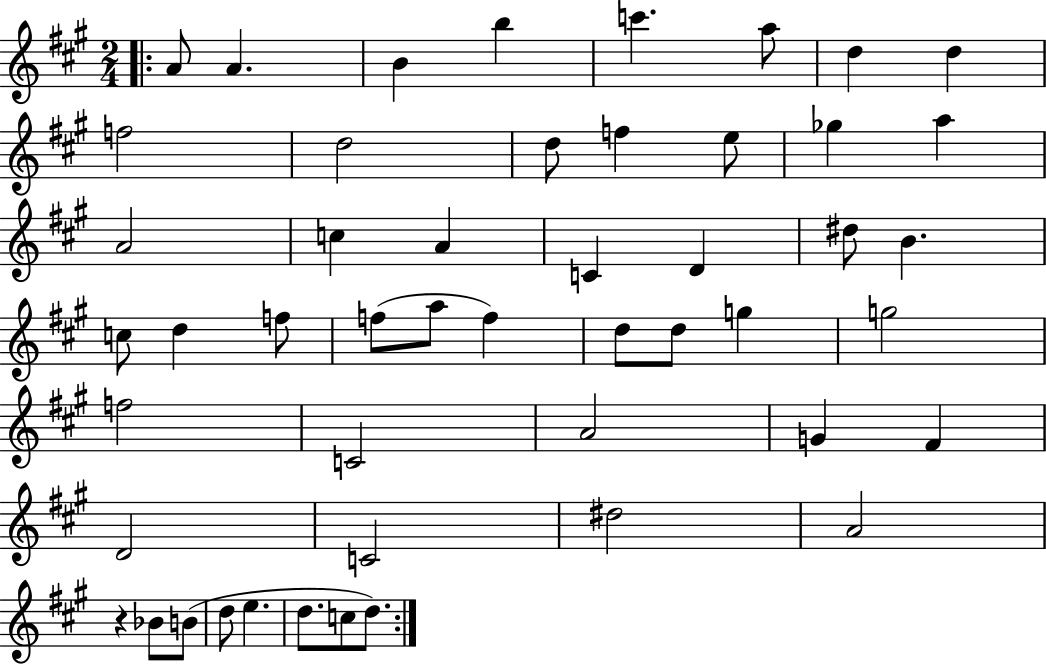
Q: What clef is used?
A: treble